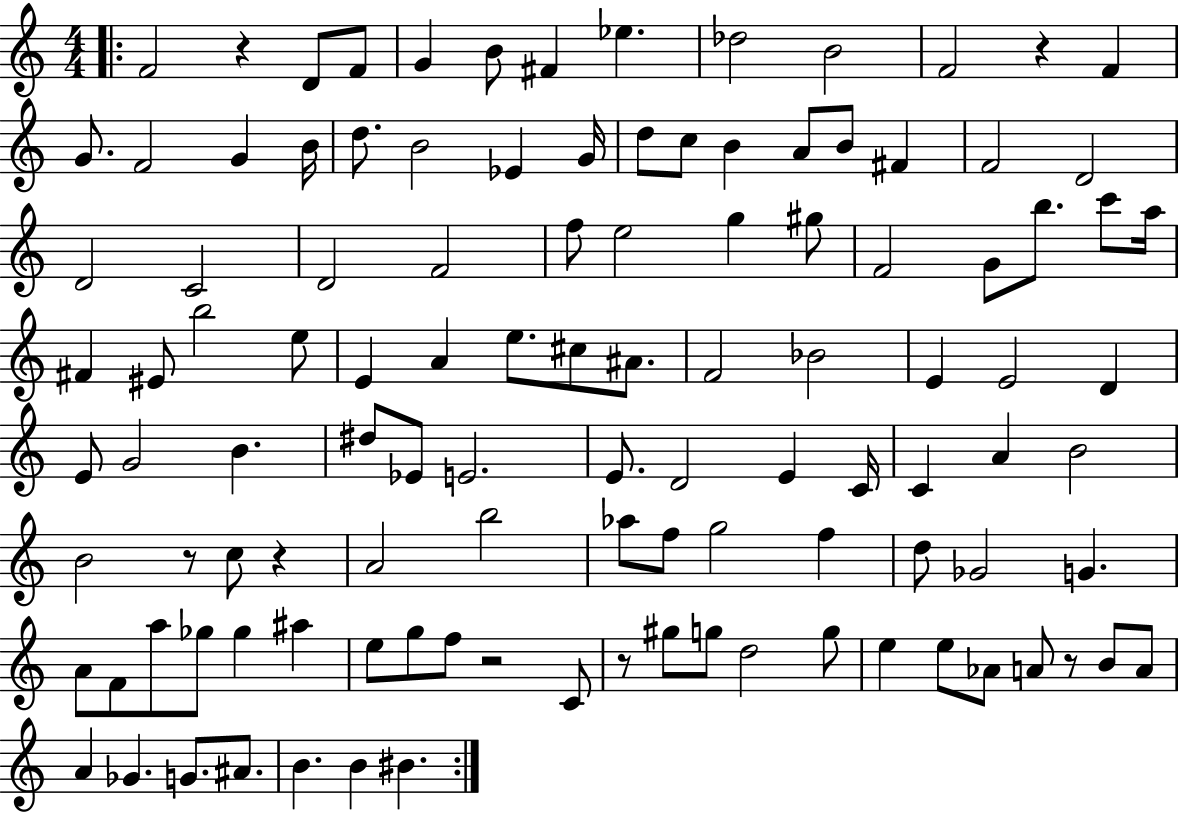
X:1
T:
M:4/4
L:1/8
K:C
|: F4 z2 D F | G2 B ^F2 _e3 | _d4 B4 | F4 z2 F2 |
G3/2 F4 G2 B/2 | d3/2 B4 _E2 G/2 | d c B2 A B ^F2 | F4 D4 |
D4 C4 | D4 F4 | f e4 g2 ^g | F4 G b3/2 c' a/2 |
^F2 ^E b4 =e | E2 A2 e3/2 ^c ^A3/2 | F4 _B4 | E2 E4 D2 |
E G4 B3 | ^d _E =E6 | E3/2 D4 E2 C/2 | C2 A2 B4 |
B4 z c z2 | A4 b4 | _a f g4 f2 | d _G4 =G3 |
A F a _g _g2 ^a2 | e g f z4 C | z ^g =g d4 =g | e2 e _A =A z B =A |
A2 _G3 =G3/2 ^A3/2 | B3 B2 ^B3 :|